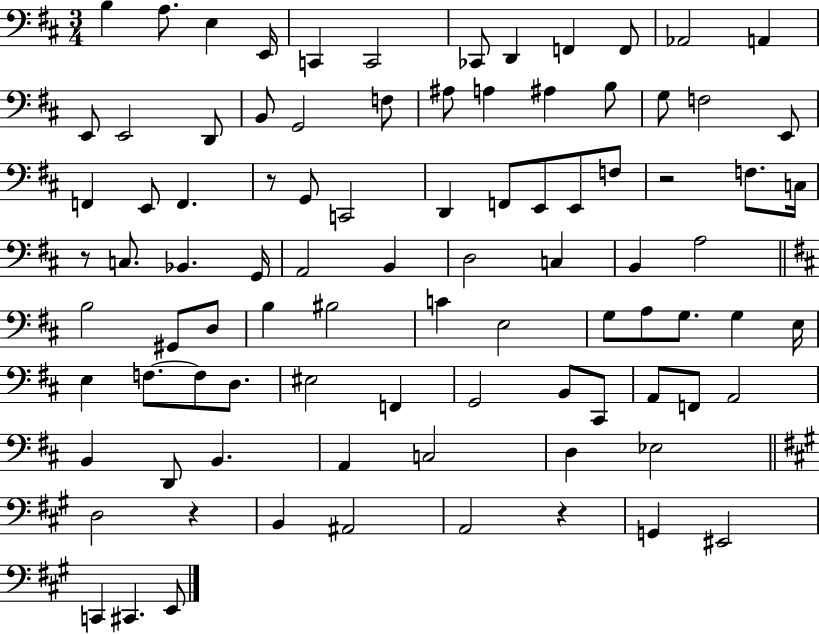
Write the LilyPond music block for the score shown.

{
  \clef bass
  \numericTimeSignature
  \time 3/4
  \key d \major
  b4 a8. e4 e,16 | c,4 c,2 | ces,8 d,4 f,4 f,8 | aes,2 a,4 | \break e,8 e,2 d,8 | b,8 g,2 f8 | ais8 a4 ais4 b8 | g8 f2 e,8 | \break f,4 e,8 f,4. | r8 g,8 c,2 | d,4 f,8 e,8 e,8 f8 | r2 f8. c16 | \break r8 c8. bes,4. g,16 | a,2 b,4 | d2 c4 | b,4 a2 | \break \bar "||" \break \key b \minor b2 gis,8 d8 | b4 bis2 | c'4 e2 | g8 a8 g8. g4 e16 | \break e4 f8.~ f8 d8. | eis2 f,4 | g,2 b,8 cis,8 | a,8 f,8 a,2 | \break b,4 d,8 b,4. | a,4 c2 | d4 ees2 | \bar "||" \break \key a \major d2 r4 | b,4 ais,2 | a,2 r4 | g,4 eis,2 | \break c,4 cis,4. e,8 | \bar "|."
}